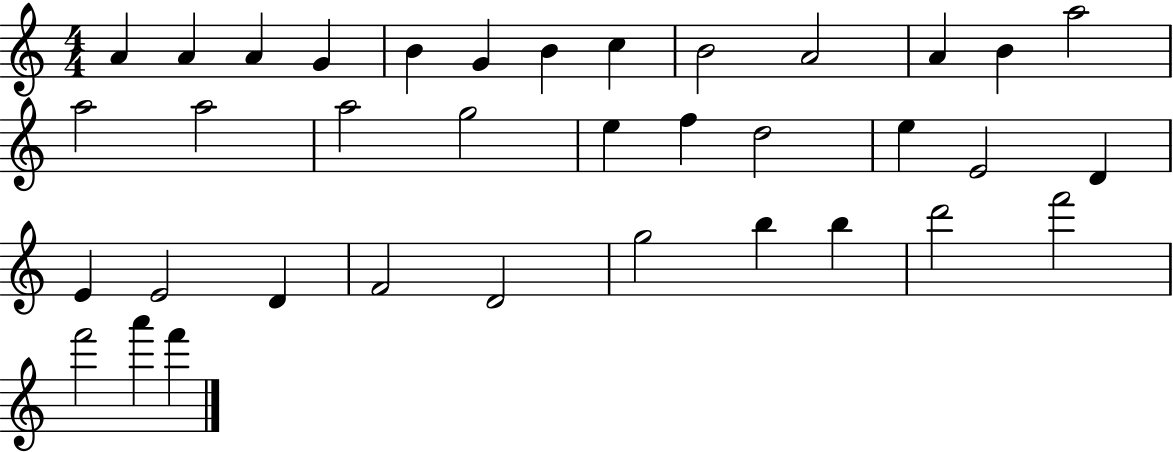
{
  \clef treble
  \numericTimeSignature
  \time 4/4
  \key c \major
  a'4 a'4 a'4 g'4 | b'4 g'4 b'4 c''4 | b'2 a'2 | a'4 b'4 a''2 | \break a''2 a''2 | a''2 g''2 | e''4 f''4 d''2 | e''4 e'2 d'4 | \break e'4 e'2 d'4 | f'2 d'2 | g''2 b''4 b''4 | d'''2 f'''2 | \break f'''2 a'''4 f'''4 | \bar "|."
}